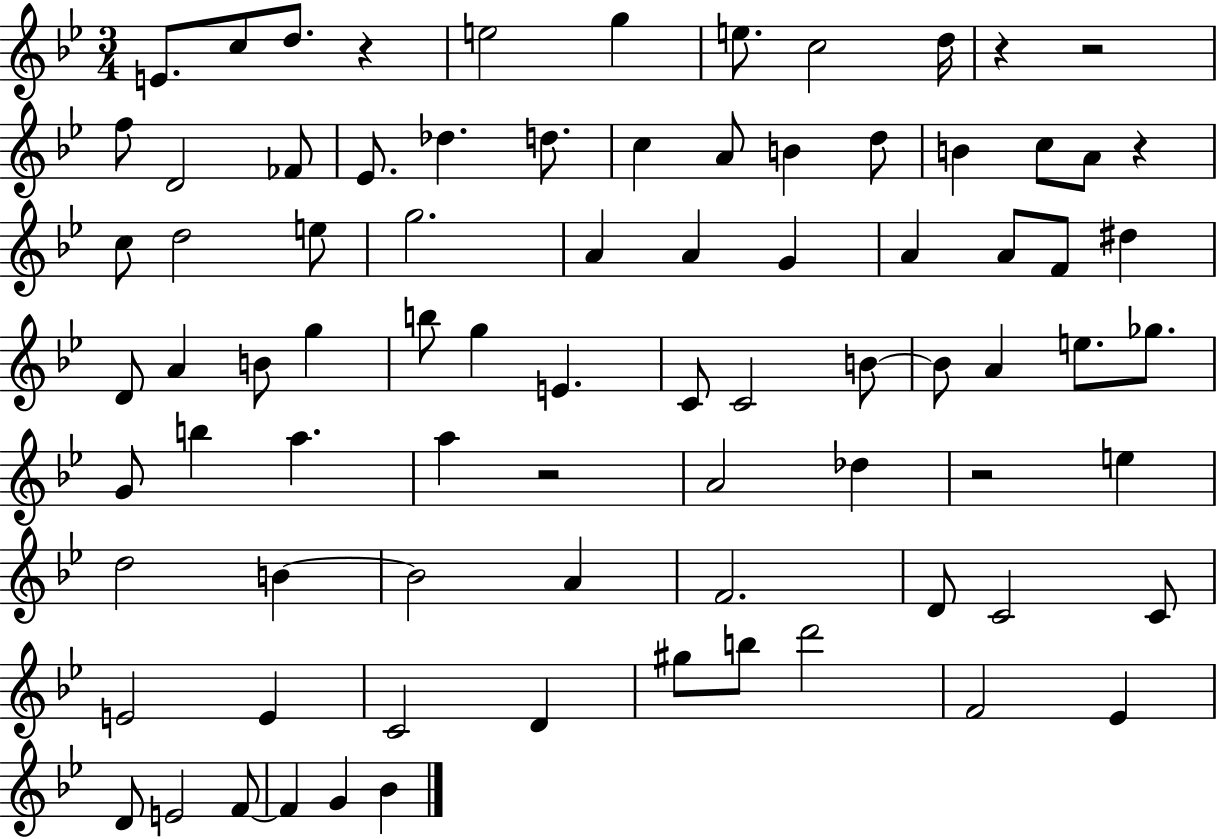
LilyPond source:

{
  \clef treble
  \numericTimeSignature
  \time 3/4
  \key bes \major
  e'8. c''8 d''8. r4 | e''2 g''4 | e''8. c''2 d''16 | r4 r2 | \break f''8 d'2 fes'8 | ees'8. des''4. d''8. | c''4 a'8 b'4 d''8 | b'4 c''8 a'8 r4 | \break c''8 d''2 e''8 | g''2. | a'4 a'4 g'4 | a'4 a'8 f'8 dis''4 | \break d'8 a'4 b'8 g''4 | b''8 g''4 e'4. | c'8 c'2 b'8~ | b'8 a'4 e''8. ges''8. | \break g'8 b''4 a''4. | a''4 r2 | a'2 des''4 | r2 e''4 | \break d''2 b'4~ | b'2 a'4 | f'2. | d'8 c'2 c'8 | \break e'2 e'4 | c'2 d'4 | gis''8 b''8 d'''2 | f'2 ees'4 | \break d'8 e'2 f'8~ | f'4 g'4 bes'4 | \bar "|."
}